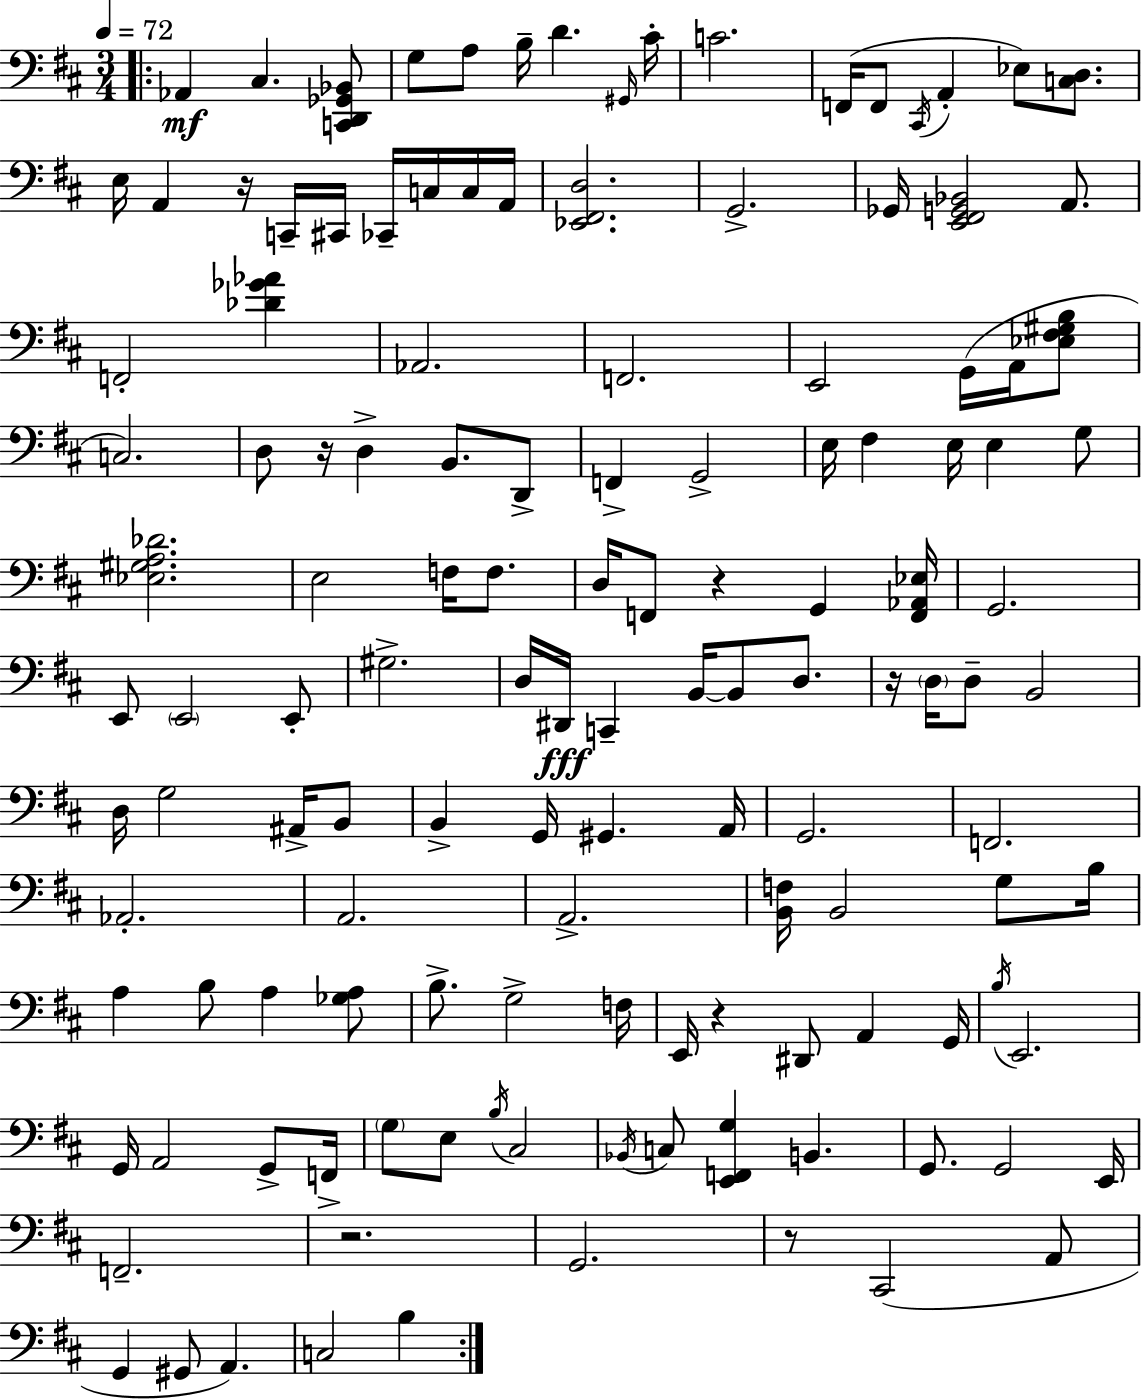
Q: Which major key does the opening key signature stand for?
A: D major